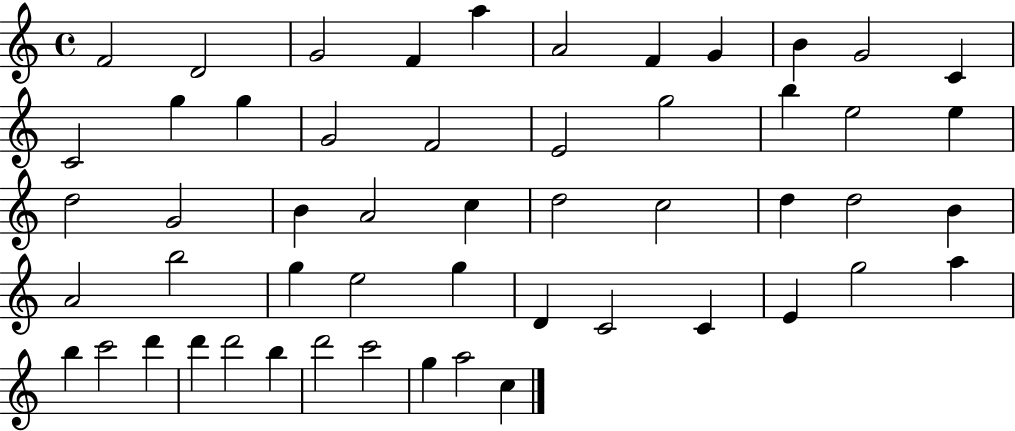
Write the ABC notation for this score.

X:1
T:
M:C
L:1/8
K:C
F4 D4 | G4 F2 a2 | A4 F2 G2 | B2 G4 C2 |
C4 g2 g2 | G4 F4 | E4 g4 | b2 e4 e2 |
d4 G4 | B2 A4 c2 | d4 c4 | d2 d4 B2 |
A4 b4 | g2 e4 g2 | D2 C4 C2 | E2 g4 a2 |
b2 c'4 d'2 | d'2 d'4 b2 | d'4 c'4 | g2 a4 c2 |]